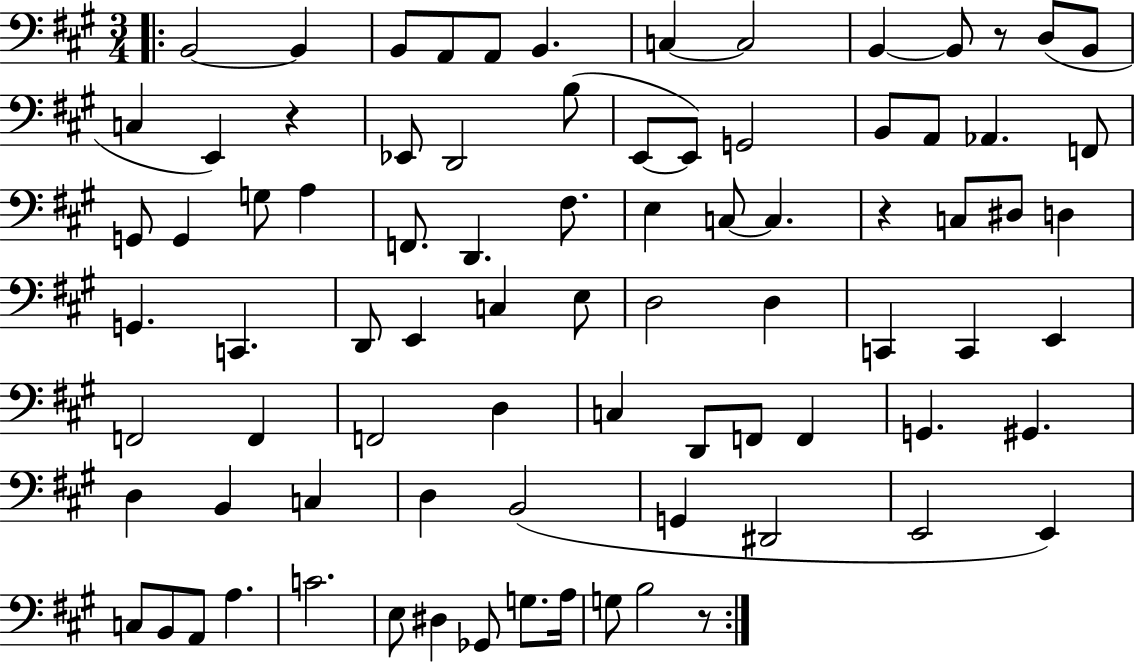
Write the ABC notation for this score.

X:1
T:
M:3/4
L:1/8
K:A clef=bass
|: B,,4- B,,2 | B,, A,, A,, B,,3 | =C,2- =C,4 | B,,2- B,, z (D, B,, |
=C,2 E,,2) z2 | _E,, D,,4 (B, | E,,- E,,) =G,,4 | B,, A,, _A,,3 =F,, |
=G,, =G,,2 =G, A,2 | =F,,3/2 D,,3 ^F,3/2 | E,2 =C,- =C,3 | z2 =C, ^D, =D,2 |
=G,,3 =C,,3 | D,, E,,2 =C,2 E, | D,4 D,2 | =C,,2 =C,,2 E,,2 |
=F,,4 =F,,2 | =F,,4 D,2 | =C,2 D,, =F,, =F,,2 | =G,,3 ^G,,3 |
D,2 B,,2 =C,2 | D,2 (B,,4 | =G,,2 ^D,,4 | E,,4 E,,2) |
=C, B,, A,, A,3 | =C6 | E, ^D,2 _G,, =G,3/2 A,/2 | =G, B,4 z :|